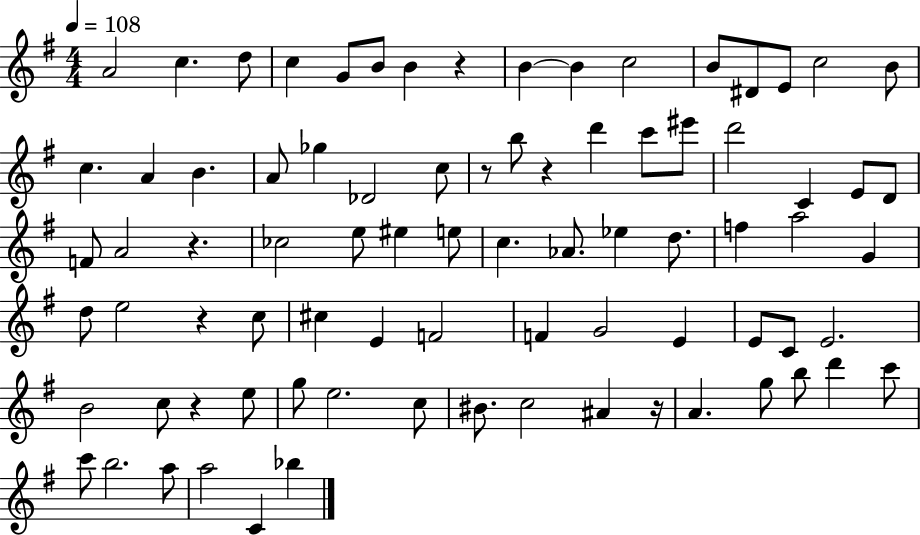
X:1
T:
M:4/4
L:1/8
Q:1/4=108
K:G
A4 c3 d | c2 G B B2 z2 | B2- B2 c4 | B ^D E c4 B |
c3 A2 B3 | A _g2 _D4 c | z b z2 d'2 c' ^e' | d'4 C2 E D |
=F A4 z3 | _c4 e ^e2 =e | c3 _A3/2 _e2 d3/2 | =f2 a4 G2 |
d e4 z2 c | ^c2 E2 =F4 | =F2 G4 E2 | E C E6 |
B4 c z2 e | g e6 c | ^B3/2 c4 ^A2 z/2 | A3 g b d'2 c' |
c' b6 a | a4 C2 _b2 |]